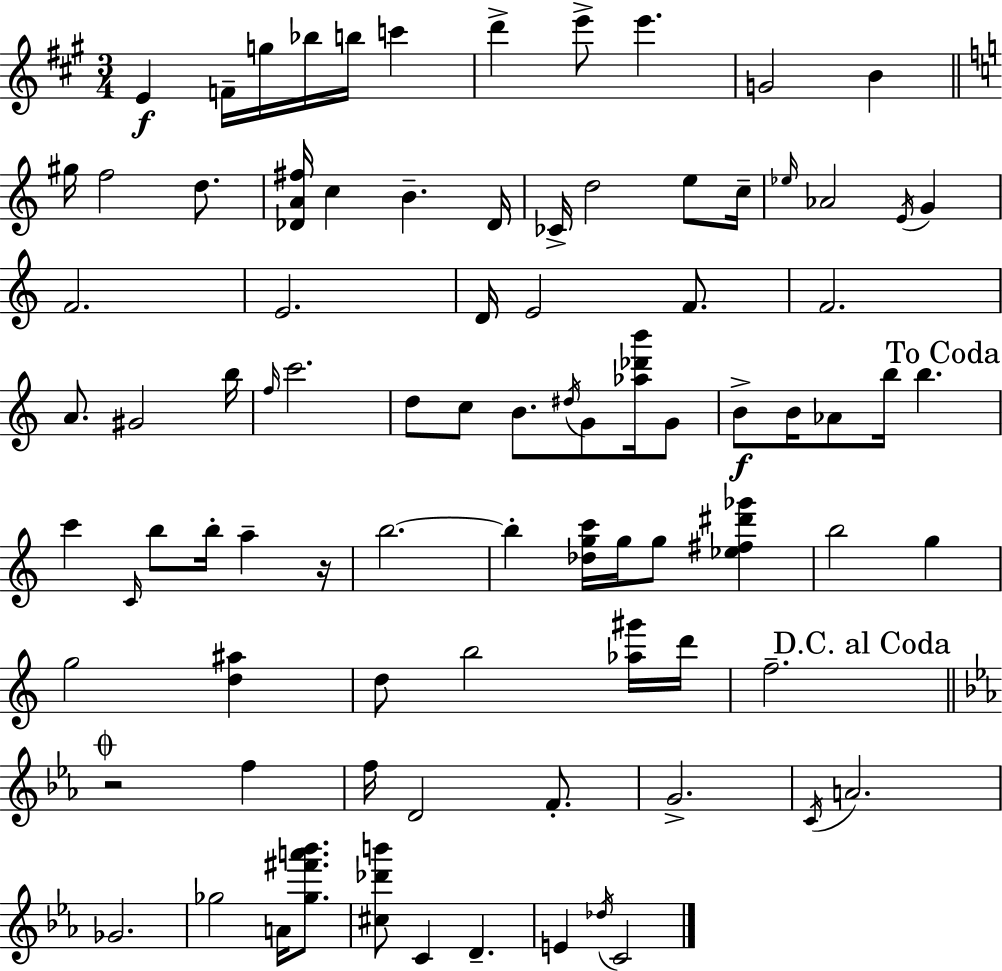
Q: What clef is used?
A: treble